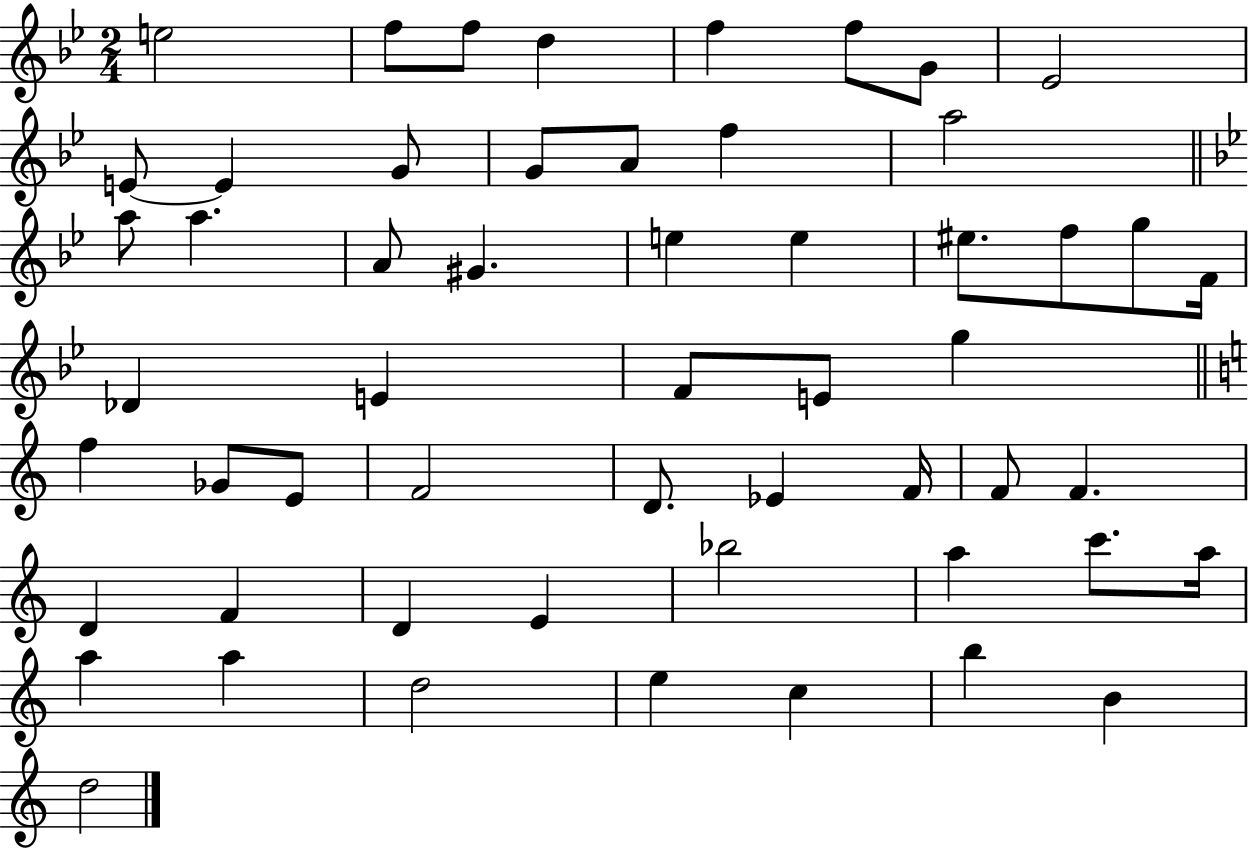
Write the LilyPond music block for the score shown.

{
  \clef treble
  \numericTimeSignature
  \time 2/4
  \key bes \major
  e''2 | f''8 f''8 d''4 | f''4 f''8 g'8 | ees'2 | \break e'8~ e'4 g'8 | g'8 a'8 f''4 | a''2 | \bar "||" \break \key bes \major a''8 a''4. | a'8 gis'4. | e''4 e''4 | eis''8. f''8 g''8 f'16 | \break des'4 e'4 | f'8 e'8 g''4 | \bar "||" \break \key c \major f''4 ges'8 e'8 | f'2 | d'8. ees'4 f'16 | f'8 f'4. | \break d'4 f'4 | d'4 e'4 | bes''2 | a''4 c'''8. a''16 | \break a''4 a''4 | d''2 | e''4 c''4 | b''4 b'4 | \break d''2 | \bar "|."
}